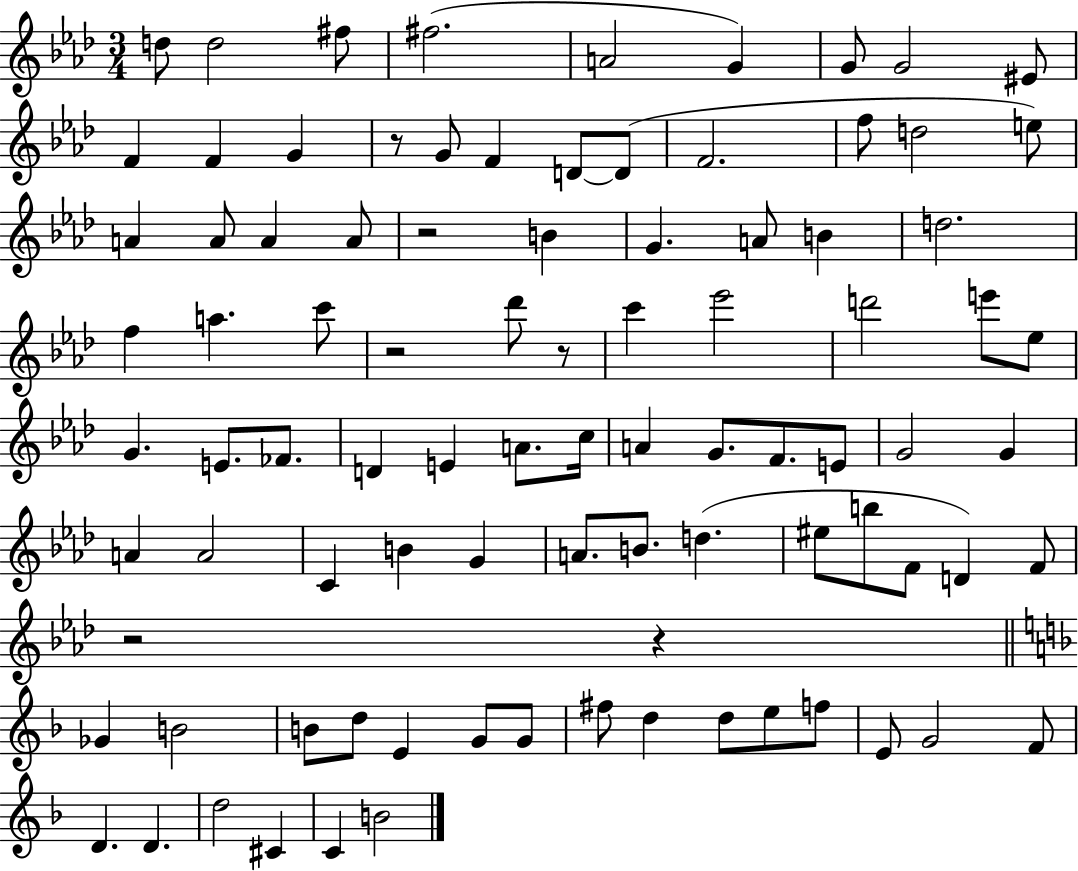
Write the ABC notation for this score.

X:1
T:
M:3/4
L:1/8
K:Ab
=d =d4 ^f | (^f6 | =A4 G2) | G G4 ^E |
F2 F2 G2 | z G F2 =D- (=D | F6 | f =d4 =e) |
=A2 =A =A2 =A | z4 =B2 | G3 =A =B2 | =d6 |
f2 =a3 c' | z4 d' z | c'2 e'4 | =d'4 =e' _e |
G3 =E3/2 _F3/2 | =D2 =E2 =A3/2 c/2 | =A2 G3/2 F3/2 =E | G4 G2 |
=A2 =A4 | C2 =B2 G2 | =A3/2 =B3/2 (=d3 | ^e =b F =D2) F |
z4 z2 ||
K:Dm
_G2 =B4 | =B d E2 G G | ^f d2 d e =f | E G4 F |
D3 D3 | d4 ^C2 | C2 =B4 |]